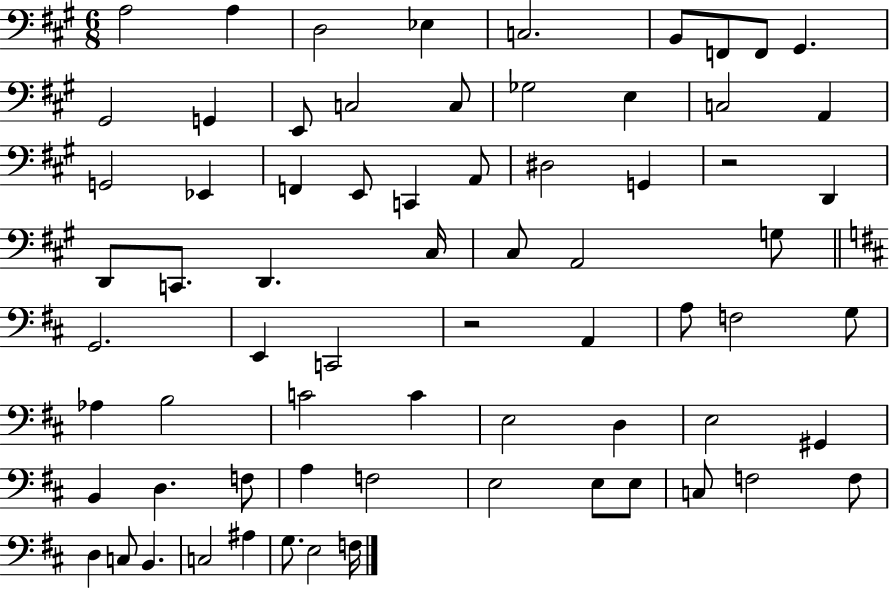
X:1
T:
M:6/8
L:1/8
K:A clef=bass
A,4 A,2 | D,4 _E,2 | =C,6 | B,, =F,, =F,, G,,3 |
G,,4 =G,,2 | E,, =C,4 =C, | _G,4 E,2 | =C,4 A,,2 |
=G,,4 _E,,2 | =F,,2 E,, =C,,2 A,, | ^D,4 =G,,2 | z4 D,,2 |
D,, =C,,3/2 D,,3 ^C,/2 | C, A,,4 =G, ||
K:D clef=bass
G,,6 | E,,2 =C,,4 | z4 A,,2 | A, =F,4 G, |
_A,2 B,4 | =C4 =C2 | E,4 D,2 | E,4 ^G,,2 |
B,,2 D,3 =F, | A,2 =F,4 | E,4 E, E, | =C, =F,4 =F, |
D,2 =C, B,,3 | =C,4 ^A,2 | G,3/2 E,4 =F,/2 |]